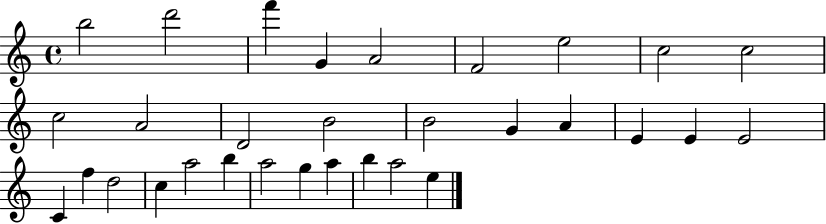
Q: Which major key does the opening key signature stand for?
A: C major